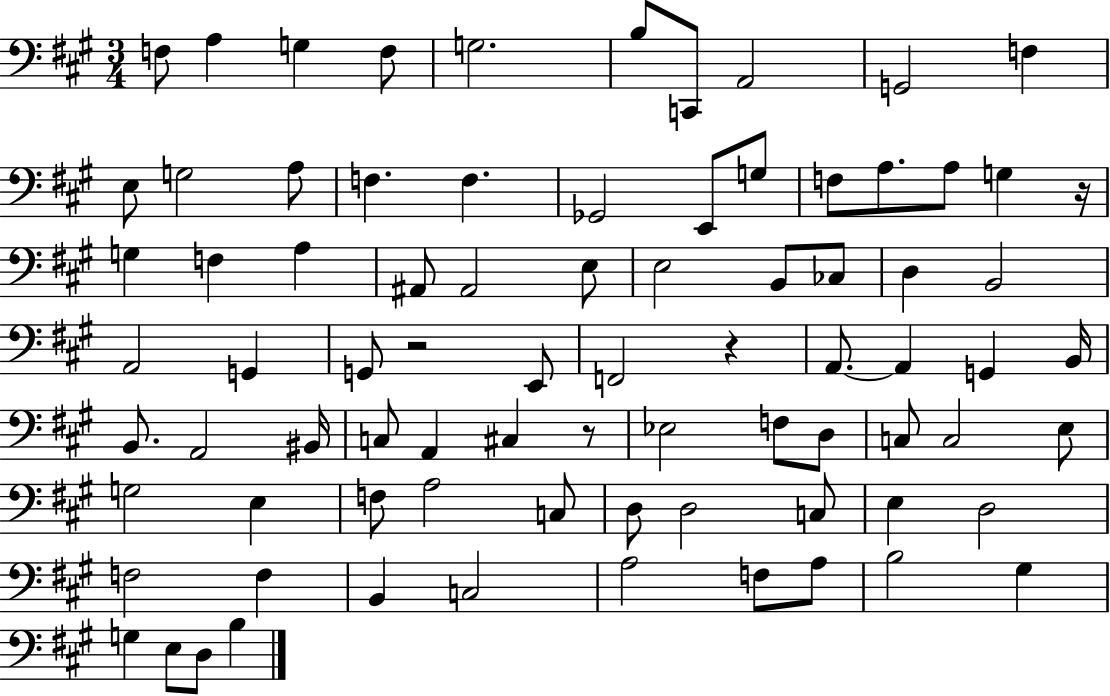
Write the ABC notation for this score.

X:1
T:
M:3/4
L:1/8
K:A clef=bass
=F, A,2 =G,2 =F, | =G,6 | B, =C,, A,,4 | =G,,4 =F,2 |
E, =G,4 A, | =F,3 =F,3 | _G,,4 E,, =G, | =F, A,3/2 A, =G,2 z/2 |
=G,2 =F,2 A,2 | ^A,, ^A,,4 E, | E,4 B,, _C, | D,2 B,,4 |
A,,4 =G,,2 | =G,, z4 E,, | =F,,4 z2 | A,,3/2- A,,2 =G,,2 B,,/2 |
B,,3/2 A,,4 ^B,,/2 | =C, A,,2 ^C,2 z | _E,4 =F, D, | =C, =C,4 E, |
=G,4 E,2 | =F, A,4 =C, | D, D,4 =C, | E,2 D,4 |
=F,4 =F,2 | B,,2 =C,4 | A,4 =F, A, | B,4 G,2 |
=G,2 E, D, B,2 |]